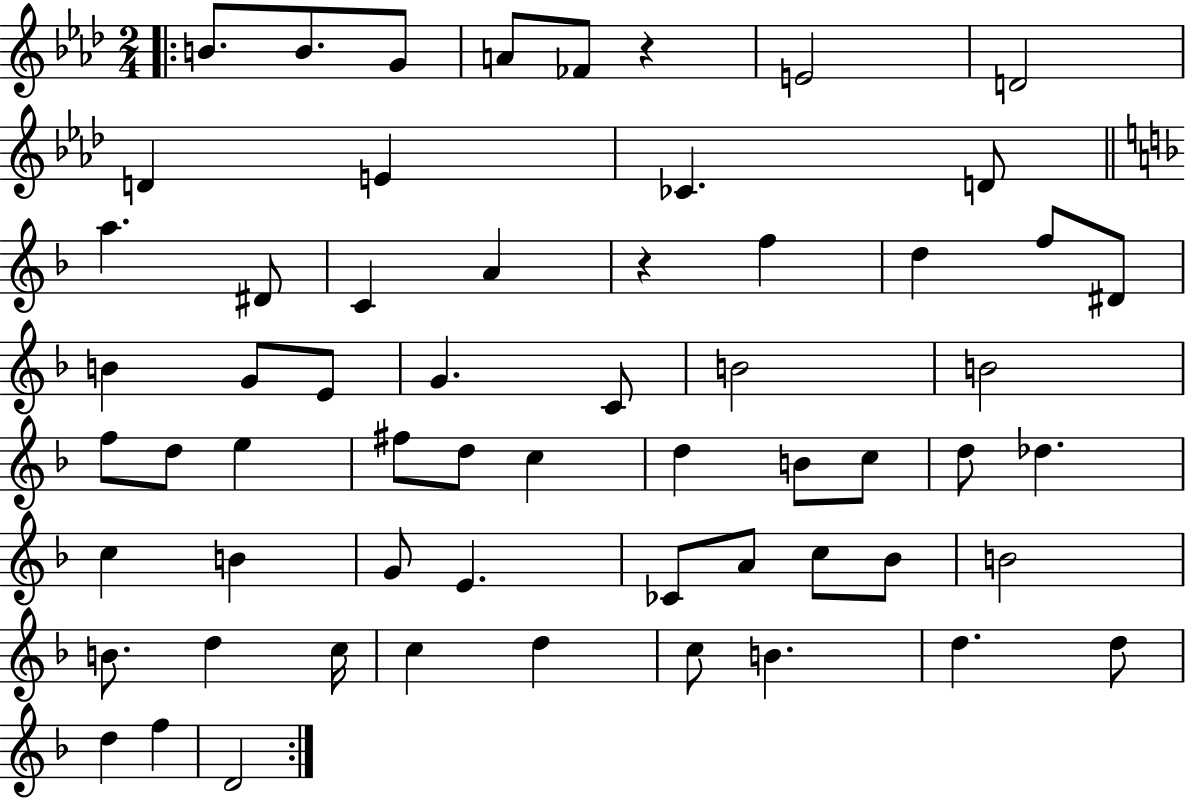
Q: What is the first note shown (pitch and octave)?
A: B4